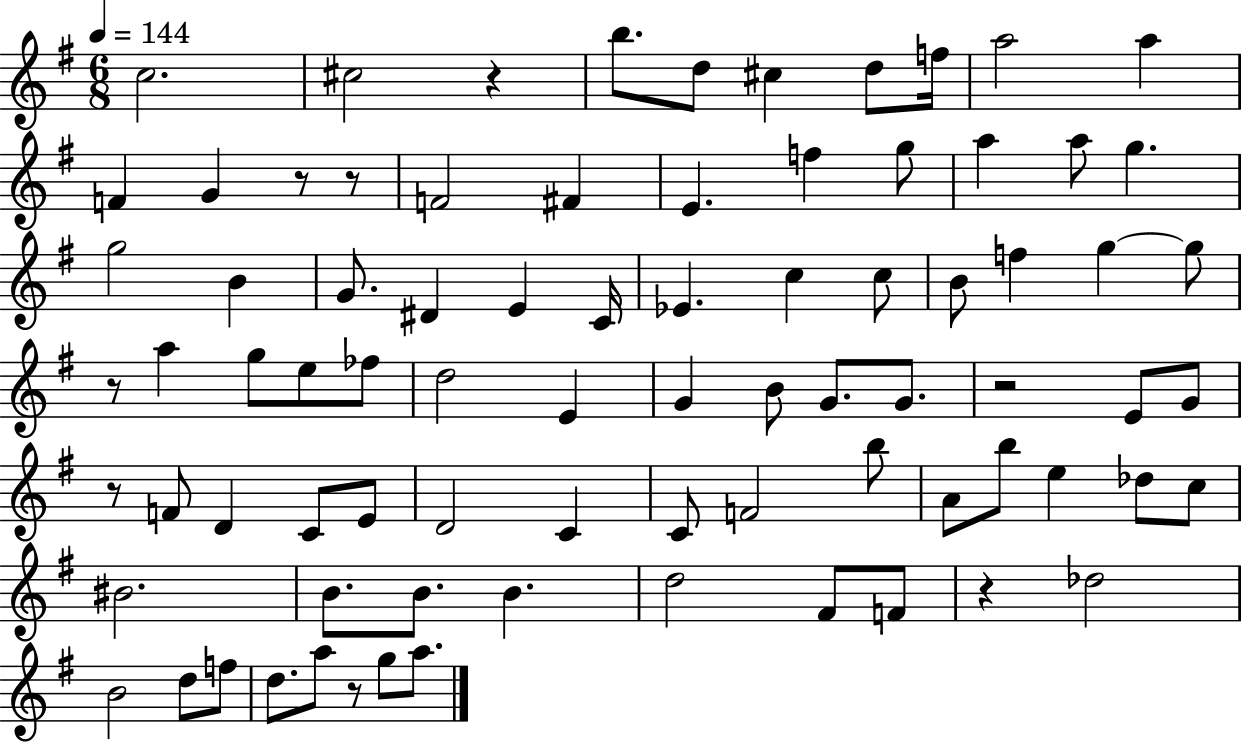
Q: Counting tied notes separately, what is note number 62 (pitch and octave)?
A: B4